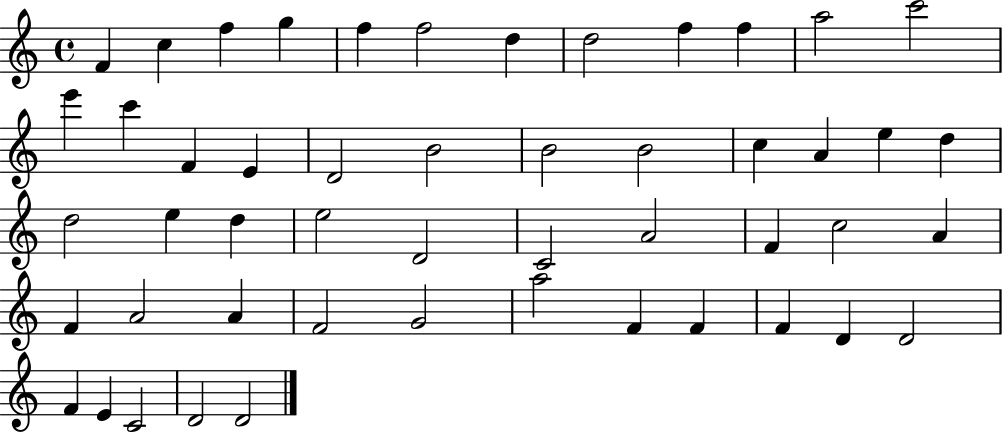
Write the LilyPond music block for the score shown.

{
  \clef treble
  \time 4/4
  \defaultTimeSignature
  \key c \major
  f'4 c''4 f''4 g''4 | f''4 f''2 d''4 | d''2 f''4 f''4 | a''2 c'''2 | \break e'''4 c'''4 f'4 e'4 | d'2 b'2 | b'2 b'2 | c''4 a'4 e''4 d''4 | \break d''2 e''4 d''4 | e''2 d'2 | c'2 a'2 | f'4 c''2 a'4 | \break f'4 a'2 a'4 | f'2 g'2 | a''2 f'4 f'4 | f'4 d'4 d'2 | \break f'4 e'4 c'2 | d'2 d'2 | \bar "|."
}